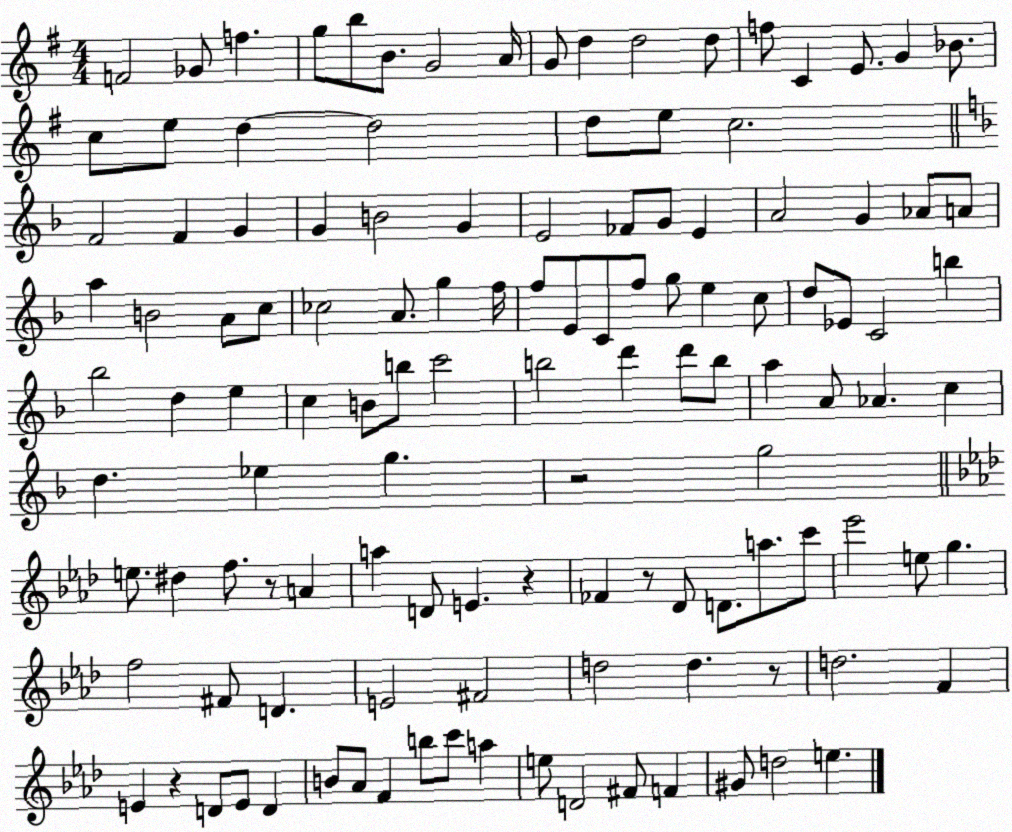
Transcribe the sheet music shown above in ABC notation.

X:1
T:
M:4/4
L:1/8
K:G
=F4 _G =f3 | g b B3/2 G4 A/2 | G d2 d4 d | =f C2 E3/2 G2 _B3/2 |
c e d2- d4 | d e c6 ||
K:F
F4 F2 G2 | G2 =B4 G2 | E4 _F G E2 | A4 G2 _A =A |
a2 =B4 A c | _c4 A3/2 g2 f/2 | f E C f g e2 c | d _E C4 =b2 |
b4 d2 e2 | c2 =B =b c'4 | =b4 d'2 d' =b | a2 A _A3 c2 |
d3 _e2 g3 | z4 g4 ||
K:Fm
=e3/2 ^d2 f3/2 z =A2 | =a2 =D =E3 z2 | _F2 z D =D3/2 =a3/2 c' | e'4 =e g3 |
f4 ^F =D3 | =E4 ^F4 | =d4 =d3 z | =d6 F2 |
=E2 z2 =D =E =D2 | =B A F2 =b c' =a2 | =e =D4 ^F =F2 | ^G =d4 =e3 |]